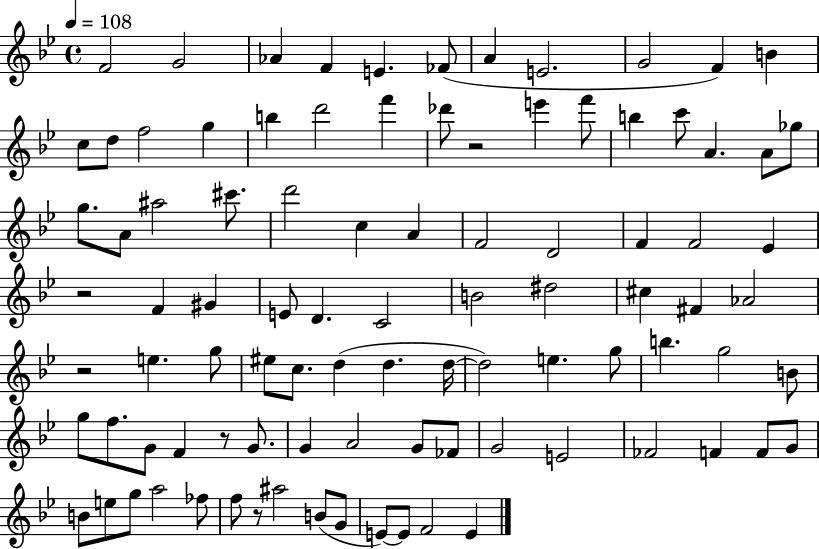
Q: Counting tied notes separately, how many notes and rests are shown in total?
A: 94